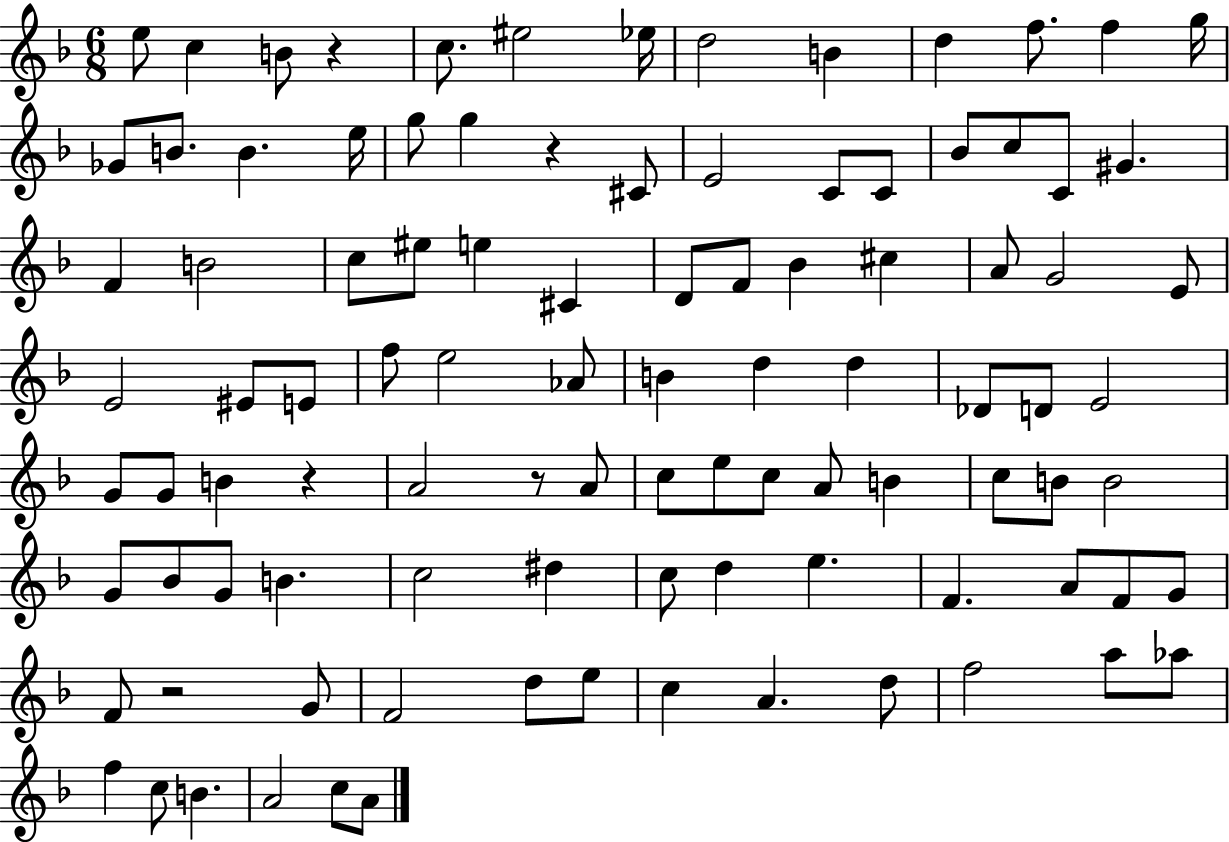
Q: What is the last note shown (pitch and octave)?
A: A4